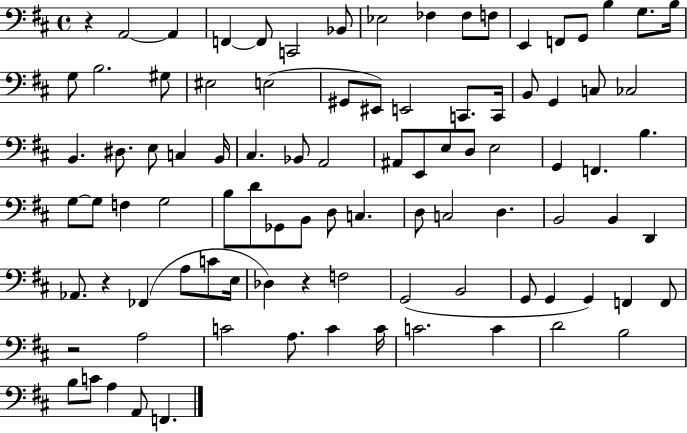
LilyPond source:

{
  \clef bass
  \time 4/4
  \defaultTimeSignature
  \key d \major
  r4 a,2~ a,4 | f,4~ f,8 c,2 bes,8 | ees2 fes4 fes8 f8 | e,4 f,8 g,8 b4 g8. b16 | \break g8 b2. gis8 | eis2 e2( | gis,8 eis,8) e,2 c,8. c,16 | b,8 g,4 c8 ces2 | \break b,4. dis8. e8 c4 b,16 | cis4. bes,8 a,2 | ais,8 e,8 e8 d8 e2 | g,4 f,4. b4. | \break g8~ g8 f4 g2 | b8 d'8 ges,8 b,8 d8 c4. | d8 c2 d4. | b,2 b,4 d,4 | \break aes,8. r4 fes,4( a8 c'8 e16 | des4) r4 f2 | g,2( b,2 | g,8 g,4 g,4) f,4 f,8 | \break r2 a2 | c'2 a8. c'4 c'16 | c'2. c'4 | d'2 b2 | \break b8 c'8 a4 a,8 f,4. | \bar "|."
}